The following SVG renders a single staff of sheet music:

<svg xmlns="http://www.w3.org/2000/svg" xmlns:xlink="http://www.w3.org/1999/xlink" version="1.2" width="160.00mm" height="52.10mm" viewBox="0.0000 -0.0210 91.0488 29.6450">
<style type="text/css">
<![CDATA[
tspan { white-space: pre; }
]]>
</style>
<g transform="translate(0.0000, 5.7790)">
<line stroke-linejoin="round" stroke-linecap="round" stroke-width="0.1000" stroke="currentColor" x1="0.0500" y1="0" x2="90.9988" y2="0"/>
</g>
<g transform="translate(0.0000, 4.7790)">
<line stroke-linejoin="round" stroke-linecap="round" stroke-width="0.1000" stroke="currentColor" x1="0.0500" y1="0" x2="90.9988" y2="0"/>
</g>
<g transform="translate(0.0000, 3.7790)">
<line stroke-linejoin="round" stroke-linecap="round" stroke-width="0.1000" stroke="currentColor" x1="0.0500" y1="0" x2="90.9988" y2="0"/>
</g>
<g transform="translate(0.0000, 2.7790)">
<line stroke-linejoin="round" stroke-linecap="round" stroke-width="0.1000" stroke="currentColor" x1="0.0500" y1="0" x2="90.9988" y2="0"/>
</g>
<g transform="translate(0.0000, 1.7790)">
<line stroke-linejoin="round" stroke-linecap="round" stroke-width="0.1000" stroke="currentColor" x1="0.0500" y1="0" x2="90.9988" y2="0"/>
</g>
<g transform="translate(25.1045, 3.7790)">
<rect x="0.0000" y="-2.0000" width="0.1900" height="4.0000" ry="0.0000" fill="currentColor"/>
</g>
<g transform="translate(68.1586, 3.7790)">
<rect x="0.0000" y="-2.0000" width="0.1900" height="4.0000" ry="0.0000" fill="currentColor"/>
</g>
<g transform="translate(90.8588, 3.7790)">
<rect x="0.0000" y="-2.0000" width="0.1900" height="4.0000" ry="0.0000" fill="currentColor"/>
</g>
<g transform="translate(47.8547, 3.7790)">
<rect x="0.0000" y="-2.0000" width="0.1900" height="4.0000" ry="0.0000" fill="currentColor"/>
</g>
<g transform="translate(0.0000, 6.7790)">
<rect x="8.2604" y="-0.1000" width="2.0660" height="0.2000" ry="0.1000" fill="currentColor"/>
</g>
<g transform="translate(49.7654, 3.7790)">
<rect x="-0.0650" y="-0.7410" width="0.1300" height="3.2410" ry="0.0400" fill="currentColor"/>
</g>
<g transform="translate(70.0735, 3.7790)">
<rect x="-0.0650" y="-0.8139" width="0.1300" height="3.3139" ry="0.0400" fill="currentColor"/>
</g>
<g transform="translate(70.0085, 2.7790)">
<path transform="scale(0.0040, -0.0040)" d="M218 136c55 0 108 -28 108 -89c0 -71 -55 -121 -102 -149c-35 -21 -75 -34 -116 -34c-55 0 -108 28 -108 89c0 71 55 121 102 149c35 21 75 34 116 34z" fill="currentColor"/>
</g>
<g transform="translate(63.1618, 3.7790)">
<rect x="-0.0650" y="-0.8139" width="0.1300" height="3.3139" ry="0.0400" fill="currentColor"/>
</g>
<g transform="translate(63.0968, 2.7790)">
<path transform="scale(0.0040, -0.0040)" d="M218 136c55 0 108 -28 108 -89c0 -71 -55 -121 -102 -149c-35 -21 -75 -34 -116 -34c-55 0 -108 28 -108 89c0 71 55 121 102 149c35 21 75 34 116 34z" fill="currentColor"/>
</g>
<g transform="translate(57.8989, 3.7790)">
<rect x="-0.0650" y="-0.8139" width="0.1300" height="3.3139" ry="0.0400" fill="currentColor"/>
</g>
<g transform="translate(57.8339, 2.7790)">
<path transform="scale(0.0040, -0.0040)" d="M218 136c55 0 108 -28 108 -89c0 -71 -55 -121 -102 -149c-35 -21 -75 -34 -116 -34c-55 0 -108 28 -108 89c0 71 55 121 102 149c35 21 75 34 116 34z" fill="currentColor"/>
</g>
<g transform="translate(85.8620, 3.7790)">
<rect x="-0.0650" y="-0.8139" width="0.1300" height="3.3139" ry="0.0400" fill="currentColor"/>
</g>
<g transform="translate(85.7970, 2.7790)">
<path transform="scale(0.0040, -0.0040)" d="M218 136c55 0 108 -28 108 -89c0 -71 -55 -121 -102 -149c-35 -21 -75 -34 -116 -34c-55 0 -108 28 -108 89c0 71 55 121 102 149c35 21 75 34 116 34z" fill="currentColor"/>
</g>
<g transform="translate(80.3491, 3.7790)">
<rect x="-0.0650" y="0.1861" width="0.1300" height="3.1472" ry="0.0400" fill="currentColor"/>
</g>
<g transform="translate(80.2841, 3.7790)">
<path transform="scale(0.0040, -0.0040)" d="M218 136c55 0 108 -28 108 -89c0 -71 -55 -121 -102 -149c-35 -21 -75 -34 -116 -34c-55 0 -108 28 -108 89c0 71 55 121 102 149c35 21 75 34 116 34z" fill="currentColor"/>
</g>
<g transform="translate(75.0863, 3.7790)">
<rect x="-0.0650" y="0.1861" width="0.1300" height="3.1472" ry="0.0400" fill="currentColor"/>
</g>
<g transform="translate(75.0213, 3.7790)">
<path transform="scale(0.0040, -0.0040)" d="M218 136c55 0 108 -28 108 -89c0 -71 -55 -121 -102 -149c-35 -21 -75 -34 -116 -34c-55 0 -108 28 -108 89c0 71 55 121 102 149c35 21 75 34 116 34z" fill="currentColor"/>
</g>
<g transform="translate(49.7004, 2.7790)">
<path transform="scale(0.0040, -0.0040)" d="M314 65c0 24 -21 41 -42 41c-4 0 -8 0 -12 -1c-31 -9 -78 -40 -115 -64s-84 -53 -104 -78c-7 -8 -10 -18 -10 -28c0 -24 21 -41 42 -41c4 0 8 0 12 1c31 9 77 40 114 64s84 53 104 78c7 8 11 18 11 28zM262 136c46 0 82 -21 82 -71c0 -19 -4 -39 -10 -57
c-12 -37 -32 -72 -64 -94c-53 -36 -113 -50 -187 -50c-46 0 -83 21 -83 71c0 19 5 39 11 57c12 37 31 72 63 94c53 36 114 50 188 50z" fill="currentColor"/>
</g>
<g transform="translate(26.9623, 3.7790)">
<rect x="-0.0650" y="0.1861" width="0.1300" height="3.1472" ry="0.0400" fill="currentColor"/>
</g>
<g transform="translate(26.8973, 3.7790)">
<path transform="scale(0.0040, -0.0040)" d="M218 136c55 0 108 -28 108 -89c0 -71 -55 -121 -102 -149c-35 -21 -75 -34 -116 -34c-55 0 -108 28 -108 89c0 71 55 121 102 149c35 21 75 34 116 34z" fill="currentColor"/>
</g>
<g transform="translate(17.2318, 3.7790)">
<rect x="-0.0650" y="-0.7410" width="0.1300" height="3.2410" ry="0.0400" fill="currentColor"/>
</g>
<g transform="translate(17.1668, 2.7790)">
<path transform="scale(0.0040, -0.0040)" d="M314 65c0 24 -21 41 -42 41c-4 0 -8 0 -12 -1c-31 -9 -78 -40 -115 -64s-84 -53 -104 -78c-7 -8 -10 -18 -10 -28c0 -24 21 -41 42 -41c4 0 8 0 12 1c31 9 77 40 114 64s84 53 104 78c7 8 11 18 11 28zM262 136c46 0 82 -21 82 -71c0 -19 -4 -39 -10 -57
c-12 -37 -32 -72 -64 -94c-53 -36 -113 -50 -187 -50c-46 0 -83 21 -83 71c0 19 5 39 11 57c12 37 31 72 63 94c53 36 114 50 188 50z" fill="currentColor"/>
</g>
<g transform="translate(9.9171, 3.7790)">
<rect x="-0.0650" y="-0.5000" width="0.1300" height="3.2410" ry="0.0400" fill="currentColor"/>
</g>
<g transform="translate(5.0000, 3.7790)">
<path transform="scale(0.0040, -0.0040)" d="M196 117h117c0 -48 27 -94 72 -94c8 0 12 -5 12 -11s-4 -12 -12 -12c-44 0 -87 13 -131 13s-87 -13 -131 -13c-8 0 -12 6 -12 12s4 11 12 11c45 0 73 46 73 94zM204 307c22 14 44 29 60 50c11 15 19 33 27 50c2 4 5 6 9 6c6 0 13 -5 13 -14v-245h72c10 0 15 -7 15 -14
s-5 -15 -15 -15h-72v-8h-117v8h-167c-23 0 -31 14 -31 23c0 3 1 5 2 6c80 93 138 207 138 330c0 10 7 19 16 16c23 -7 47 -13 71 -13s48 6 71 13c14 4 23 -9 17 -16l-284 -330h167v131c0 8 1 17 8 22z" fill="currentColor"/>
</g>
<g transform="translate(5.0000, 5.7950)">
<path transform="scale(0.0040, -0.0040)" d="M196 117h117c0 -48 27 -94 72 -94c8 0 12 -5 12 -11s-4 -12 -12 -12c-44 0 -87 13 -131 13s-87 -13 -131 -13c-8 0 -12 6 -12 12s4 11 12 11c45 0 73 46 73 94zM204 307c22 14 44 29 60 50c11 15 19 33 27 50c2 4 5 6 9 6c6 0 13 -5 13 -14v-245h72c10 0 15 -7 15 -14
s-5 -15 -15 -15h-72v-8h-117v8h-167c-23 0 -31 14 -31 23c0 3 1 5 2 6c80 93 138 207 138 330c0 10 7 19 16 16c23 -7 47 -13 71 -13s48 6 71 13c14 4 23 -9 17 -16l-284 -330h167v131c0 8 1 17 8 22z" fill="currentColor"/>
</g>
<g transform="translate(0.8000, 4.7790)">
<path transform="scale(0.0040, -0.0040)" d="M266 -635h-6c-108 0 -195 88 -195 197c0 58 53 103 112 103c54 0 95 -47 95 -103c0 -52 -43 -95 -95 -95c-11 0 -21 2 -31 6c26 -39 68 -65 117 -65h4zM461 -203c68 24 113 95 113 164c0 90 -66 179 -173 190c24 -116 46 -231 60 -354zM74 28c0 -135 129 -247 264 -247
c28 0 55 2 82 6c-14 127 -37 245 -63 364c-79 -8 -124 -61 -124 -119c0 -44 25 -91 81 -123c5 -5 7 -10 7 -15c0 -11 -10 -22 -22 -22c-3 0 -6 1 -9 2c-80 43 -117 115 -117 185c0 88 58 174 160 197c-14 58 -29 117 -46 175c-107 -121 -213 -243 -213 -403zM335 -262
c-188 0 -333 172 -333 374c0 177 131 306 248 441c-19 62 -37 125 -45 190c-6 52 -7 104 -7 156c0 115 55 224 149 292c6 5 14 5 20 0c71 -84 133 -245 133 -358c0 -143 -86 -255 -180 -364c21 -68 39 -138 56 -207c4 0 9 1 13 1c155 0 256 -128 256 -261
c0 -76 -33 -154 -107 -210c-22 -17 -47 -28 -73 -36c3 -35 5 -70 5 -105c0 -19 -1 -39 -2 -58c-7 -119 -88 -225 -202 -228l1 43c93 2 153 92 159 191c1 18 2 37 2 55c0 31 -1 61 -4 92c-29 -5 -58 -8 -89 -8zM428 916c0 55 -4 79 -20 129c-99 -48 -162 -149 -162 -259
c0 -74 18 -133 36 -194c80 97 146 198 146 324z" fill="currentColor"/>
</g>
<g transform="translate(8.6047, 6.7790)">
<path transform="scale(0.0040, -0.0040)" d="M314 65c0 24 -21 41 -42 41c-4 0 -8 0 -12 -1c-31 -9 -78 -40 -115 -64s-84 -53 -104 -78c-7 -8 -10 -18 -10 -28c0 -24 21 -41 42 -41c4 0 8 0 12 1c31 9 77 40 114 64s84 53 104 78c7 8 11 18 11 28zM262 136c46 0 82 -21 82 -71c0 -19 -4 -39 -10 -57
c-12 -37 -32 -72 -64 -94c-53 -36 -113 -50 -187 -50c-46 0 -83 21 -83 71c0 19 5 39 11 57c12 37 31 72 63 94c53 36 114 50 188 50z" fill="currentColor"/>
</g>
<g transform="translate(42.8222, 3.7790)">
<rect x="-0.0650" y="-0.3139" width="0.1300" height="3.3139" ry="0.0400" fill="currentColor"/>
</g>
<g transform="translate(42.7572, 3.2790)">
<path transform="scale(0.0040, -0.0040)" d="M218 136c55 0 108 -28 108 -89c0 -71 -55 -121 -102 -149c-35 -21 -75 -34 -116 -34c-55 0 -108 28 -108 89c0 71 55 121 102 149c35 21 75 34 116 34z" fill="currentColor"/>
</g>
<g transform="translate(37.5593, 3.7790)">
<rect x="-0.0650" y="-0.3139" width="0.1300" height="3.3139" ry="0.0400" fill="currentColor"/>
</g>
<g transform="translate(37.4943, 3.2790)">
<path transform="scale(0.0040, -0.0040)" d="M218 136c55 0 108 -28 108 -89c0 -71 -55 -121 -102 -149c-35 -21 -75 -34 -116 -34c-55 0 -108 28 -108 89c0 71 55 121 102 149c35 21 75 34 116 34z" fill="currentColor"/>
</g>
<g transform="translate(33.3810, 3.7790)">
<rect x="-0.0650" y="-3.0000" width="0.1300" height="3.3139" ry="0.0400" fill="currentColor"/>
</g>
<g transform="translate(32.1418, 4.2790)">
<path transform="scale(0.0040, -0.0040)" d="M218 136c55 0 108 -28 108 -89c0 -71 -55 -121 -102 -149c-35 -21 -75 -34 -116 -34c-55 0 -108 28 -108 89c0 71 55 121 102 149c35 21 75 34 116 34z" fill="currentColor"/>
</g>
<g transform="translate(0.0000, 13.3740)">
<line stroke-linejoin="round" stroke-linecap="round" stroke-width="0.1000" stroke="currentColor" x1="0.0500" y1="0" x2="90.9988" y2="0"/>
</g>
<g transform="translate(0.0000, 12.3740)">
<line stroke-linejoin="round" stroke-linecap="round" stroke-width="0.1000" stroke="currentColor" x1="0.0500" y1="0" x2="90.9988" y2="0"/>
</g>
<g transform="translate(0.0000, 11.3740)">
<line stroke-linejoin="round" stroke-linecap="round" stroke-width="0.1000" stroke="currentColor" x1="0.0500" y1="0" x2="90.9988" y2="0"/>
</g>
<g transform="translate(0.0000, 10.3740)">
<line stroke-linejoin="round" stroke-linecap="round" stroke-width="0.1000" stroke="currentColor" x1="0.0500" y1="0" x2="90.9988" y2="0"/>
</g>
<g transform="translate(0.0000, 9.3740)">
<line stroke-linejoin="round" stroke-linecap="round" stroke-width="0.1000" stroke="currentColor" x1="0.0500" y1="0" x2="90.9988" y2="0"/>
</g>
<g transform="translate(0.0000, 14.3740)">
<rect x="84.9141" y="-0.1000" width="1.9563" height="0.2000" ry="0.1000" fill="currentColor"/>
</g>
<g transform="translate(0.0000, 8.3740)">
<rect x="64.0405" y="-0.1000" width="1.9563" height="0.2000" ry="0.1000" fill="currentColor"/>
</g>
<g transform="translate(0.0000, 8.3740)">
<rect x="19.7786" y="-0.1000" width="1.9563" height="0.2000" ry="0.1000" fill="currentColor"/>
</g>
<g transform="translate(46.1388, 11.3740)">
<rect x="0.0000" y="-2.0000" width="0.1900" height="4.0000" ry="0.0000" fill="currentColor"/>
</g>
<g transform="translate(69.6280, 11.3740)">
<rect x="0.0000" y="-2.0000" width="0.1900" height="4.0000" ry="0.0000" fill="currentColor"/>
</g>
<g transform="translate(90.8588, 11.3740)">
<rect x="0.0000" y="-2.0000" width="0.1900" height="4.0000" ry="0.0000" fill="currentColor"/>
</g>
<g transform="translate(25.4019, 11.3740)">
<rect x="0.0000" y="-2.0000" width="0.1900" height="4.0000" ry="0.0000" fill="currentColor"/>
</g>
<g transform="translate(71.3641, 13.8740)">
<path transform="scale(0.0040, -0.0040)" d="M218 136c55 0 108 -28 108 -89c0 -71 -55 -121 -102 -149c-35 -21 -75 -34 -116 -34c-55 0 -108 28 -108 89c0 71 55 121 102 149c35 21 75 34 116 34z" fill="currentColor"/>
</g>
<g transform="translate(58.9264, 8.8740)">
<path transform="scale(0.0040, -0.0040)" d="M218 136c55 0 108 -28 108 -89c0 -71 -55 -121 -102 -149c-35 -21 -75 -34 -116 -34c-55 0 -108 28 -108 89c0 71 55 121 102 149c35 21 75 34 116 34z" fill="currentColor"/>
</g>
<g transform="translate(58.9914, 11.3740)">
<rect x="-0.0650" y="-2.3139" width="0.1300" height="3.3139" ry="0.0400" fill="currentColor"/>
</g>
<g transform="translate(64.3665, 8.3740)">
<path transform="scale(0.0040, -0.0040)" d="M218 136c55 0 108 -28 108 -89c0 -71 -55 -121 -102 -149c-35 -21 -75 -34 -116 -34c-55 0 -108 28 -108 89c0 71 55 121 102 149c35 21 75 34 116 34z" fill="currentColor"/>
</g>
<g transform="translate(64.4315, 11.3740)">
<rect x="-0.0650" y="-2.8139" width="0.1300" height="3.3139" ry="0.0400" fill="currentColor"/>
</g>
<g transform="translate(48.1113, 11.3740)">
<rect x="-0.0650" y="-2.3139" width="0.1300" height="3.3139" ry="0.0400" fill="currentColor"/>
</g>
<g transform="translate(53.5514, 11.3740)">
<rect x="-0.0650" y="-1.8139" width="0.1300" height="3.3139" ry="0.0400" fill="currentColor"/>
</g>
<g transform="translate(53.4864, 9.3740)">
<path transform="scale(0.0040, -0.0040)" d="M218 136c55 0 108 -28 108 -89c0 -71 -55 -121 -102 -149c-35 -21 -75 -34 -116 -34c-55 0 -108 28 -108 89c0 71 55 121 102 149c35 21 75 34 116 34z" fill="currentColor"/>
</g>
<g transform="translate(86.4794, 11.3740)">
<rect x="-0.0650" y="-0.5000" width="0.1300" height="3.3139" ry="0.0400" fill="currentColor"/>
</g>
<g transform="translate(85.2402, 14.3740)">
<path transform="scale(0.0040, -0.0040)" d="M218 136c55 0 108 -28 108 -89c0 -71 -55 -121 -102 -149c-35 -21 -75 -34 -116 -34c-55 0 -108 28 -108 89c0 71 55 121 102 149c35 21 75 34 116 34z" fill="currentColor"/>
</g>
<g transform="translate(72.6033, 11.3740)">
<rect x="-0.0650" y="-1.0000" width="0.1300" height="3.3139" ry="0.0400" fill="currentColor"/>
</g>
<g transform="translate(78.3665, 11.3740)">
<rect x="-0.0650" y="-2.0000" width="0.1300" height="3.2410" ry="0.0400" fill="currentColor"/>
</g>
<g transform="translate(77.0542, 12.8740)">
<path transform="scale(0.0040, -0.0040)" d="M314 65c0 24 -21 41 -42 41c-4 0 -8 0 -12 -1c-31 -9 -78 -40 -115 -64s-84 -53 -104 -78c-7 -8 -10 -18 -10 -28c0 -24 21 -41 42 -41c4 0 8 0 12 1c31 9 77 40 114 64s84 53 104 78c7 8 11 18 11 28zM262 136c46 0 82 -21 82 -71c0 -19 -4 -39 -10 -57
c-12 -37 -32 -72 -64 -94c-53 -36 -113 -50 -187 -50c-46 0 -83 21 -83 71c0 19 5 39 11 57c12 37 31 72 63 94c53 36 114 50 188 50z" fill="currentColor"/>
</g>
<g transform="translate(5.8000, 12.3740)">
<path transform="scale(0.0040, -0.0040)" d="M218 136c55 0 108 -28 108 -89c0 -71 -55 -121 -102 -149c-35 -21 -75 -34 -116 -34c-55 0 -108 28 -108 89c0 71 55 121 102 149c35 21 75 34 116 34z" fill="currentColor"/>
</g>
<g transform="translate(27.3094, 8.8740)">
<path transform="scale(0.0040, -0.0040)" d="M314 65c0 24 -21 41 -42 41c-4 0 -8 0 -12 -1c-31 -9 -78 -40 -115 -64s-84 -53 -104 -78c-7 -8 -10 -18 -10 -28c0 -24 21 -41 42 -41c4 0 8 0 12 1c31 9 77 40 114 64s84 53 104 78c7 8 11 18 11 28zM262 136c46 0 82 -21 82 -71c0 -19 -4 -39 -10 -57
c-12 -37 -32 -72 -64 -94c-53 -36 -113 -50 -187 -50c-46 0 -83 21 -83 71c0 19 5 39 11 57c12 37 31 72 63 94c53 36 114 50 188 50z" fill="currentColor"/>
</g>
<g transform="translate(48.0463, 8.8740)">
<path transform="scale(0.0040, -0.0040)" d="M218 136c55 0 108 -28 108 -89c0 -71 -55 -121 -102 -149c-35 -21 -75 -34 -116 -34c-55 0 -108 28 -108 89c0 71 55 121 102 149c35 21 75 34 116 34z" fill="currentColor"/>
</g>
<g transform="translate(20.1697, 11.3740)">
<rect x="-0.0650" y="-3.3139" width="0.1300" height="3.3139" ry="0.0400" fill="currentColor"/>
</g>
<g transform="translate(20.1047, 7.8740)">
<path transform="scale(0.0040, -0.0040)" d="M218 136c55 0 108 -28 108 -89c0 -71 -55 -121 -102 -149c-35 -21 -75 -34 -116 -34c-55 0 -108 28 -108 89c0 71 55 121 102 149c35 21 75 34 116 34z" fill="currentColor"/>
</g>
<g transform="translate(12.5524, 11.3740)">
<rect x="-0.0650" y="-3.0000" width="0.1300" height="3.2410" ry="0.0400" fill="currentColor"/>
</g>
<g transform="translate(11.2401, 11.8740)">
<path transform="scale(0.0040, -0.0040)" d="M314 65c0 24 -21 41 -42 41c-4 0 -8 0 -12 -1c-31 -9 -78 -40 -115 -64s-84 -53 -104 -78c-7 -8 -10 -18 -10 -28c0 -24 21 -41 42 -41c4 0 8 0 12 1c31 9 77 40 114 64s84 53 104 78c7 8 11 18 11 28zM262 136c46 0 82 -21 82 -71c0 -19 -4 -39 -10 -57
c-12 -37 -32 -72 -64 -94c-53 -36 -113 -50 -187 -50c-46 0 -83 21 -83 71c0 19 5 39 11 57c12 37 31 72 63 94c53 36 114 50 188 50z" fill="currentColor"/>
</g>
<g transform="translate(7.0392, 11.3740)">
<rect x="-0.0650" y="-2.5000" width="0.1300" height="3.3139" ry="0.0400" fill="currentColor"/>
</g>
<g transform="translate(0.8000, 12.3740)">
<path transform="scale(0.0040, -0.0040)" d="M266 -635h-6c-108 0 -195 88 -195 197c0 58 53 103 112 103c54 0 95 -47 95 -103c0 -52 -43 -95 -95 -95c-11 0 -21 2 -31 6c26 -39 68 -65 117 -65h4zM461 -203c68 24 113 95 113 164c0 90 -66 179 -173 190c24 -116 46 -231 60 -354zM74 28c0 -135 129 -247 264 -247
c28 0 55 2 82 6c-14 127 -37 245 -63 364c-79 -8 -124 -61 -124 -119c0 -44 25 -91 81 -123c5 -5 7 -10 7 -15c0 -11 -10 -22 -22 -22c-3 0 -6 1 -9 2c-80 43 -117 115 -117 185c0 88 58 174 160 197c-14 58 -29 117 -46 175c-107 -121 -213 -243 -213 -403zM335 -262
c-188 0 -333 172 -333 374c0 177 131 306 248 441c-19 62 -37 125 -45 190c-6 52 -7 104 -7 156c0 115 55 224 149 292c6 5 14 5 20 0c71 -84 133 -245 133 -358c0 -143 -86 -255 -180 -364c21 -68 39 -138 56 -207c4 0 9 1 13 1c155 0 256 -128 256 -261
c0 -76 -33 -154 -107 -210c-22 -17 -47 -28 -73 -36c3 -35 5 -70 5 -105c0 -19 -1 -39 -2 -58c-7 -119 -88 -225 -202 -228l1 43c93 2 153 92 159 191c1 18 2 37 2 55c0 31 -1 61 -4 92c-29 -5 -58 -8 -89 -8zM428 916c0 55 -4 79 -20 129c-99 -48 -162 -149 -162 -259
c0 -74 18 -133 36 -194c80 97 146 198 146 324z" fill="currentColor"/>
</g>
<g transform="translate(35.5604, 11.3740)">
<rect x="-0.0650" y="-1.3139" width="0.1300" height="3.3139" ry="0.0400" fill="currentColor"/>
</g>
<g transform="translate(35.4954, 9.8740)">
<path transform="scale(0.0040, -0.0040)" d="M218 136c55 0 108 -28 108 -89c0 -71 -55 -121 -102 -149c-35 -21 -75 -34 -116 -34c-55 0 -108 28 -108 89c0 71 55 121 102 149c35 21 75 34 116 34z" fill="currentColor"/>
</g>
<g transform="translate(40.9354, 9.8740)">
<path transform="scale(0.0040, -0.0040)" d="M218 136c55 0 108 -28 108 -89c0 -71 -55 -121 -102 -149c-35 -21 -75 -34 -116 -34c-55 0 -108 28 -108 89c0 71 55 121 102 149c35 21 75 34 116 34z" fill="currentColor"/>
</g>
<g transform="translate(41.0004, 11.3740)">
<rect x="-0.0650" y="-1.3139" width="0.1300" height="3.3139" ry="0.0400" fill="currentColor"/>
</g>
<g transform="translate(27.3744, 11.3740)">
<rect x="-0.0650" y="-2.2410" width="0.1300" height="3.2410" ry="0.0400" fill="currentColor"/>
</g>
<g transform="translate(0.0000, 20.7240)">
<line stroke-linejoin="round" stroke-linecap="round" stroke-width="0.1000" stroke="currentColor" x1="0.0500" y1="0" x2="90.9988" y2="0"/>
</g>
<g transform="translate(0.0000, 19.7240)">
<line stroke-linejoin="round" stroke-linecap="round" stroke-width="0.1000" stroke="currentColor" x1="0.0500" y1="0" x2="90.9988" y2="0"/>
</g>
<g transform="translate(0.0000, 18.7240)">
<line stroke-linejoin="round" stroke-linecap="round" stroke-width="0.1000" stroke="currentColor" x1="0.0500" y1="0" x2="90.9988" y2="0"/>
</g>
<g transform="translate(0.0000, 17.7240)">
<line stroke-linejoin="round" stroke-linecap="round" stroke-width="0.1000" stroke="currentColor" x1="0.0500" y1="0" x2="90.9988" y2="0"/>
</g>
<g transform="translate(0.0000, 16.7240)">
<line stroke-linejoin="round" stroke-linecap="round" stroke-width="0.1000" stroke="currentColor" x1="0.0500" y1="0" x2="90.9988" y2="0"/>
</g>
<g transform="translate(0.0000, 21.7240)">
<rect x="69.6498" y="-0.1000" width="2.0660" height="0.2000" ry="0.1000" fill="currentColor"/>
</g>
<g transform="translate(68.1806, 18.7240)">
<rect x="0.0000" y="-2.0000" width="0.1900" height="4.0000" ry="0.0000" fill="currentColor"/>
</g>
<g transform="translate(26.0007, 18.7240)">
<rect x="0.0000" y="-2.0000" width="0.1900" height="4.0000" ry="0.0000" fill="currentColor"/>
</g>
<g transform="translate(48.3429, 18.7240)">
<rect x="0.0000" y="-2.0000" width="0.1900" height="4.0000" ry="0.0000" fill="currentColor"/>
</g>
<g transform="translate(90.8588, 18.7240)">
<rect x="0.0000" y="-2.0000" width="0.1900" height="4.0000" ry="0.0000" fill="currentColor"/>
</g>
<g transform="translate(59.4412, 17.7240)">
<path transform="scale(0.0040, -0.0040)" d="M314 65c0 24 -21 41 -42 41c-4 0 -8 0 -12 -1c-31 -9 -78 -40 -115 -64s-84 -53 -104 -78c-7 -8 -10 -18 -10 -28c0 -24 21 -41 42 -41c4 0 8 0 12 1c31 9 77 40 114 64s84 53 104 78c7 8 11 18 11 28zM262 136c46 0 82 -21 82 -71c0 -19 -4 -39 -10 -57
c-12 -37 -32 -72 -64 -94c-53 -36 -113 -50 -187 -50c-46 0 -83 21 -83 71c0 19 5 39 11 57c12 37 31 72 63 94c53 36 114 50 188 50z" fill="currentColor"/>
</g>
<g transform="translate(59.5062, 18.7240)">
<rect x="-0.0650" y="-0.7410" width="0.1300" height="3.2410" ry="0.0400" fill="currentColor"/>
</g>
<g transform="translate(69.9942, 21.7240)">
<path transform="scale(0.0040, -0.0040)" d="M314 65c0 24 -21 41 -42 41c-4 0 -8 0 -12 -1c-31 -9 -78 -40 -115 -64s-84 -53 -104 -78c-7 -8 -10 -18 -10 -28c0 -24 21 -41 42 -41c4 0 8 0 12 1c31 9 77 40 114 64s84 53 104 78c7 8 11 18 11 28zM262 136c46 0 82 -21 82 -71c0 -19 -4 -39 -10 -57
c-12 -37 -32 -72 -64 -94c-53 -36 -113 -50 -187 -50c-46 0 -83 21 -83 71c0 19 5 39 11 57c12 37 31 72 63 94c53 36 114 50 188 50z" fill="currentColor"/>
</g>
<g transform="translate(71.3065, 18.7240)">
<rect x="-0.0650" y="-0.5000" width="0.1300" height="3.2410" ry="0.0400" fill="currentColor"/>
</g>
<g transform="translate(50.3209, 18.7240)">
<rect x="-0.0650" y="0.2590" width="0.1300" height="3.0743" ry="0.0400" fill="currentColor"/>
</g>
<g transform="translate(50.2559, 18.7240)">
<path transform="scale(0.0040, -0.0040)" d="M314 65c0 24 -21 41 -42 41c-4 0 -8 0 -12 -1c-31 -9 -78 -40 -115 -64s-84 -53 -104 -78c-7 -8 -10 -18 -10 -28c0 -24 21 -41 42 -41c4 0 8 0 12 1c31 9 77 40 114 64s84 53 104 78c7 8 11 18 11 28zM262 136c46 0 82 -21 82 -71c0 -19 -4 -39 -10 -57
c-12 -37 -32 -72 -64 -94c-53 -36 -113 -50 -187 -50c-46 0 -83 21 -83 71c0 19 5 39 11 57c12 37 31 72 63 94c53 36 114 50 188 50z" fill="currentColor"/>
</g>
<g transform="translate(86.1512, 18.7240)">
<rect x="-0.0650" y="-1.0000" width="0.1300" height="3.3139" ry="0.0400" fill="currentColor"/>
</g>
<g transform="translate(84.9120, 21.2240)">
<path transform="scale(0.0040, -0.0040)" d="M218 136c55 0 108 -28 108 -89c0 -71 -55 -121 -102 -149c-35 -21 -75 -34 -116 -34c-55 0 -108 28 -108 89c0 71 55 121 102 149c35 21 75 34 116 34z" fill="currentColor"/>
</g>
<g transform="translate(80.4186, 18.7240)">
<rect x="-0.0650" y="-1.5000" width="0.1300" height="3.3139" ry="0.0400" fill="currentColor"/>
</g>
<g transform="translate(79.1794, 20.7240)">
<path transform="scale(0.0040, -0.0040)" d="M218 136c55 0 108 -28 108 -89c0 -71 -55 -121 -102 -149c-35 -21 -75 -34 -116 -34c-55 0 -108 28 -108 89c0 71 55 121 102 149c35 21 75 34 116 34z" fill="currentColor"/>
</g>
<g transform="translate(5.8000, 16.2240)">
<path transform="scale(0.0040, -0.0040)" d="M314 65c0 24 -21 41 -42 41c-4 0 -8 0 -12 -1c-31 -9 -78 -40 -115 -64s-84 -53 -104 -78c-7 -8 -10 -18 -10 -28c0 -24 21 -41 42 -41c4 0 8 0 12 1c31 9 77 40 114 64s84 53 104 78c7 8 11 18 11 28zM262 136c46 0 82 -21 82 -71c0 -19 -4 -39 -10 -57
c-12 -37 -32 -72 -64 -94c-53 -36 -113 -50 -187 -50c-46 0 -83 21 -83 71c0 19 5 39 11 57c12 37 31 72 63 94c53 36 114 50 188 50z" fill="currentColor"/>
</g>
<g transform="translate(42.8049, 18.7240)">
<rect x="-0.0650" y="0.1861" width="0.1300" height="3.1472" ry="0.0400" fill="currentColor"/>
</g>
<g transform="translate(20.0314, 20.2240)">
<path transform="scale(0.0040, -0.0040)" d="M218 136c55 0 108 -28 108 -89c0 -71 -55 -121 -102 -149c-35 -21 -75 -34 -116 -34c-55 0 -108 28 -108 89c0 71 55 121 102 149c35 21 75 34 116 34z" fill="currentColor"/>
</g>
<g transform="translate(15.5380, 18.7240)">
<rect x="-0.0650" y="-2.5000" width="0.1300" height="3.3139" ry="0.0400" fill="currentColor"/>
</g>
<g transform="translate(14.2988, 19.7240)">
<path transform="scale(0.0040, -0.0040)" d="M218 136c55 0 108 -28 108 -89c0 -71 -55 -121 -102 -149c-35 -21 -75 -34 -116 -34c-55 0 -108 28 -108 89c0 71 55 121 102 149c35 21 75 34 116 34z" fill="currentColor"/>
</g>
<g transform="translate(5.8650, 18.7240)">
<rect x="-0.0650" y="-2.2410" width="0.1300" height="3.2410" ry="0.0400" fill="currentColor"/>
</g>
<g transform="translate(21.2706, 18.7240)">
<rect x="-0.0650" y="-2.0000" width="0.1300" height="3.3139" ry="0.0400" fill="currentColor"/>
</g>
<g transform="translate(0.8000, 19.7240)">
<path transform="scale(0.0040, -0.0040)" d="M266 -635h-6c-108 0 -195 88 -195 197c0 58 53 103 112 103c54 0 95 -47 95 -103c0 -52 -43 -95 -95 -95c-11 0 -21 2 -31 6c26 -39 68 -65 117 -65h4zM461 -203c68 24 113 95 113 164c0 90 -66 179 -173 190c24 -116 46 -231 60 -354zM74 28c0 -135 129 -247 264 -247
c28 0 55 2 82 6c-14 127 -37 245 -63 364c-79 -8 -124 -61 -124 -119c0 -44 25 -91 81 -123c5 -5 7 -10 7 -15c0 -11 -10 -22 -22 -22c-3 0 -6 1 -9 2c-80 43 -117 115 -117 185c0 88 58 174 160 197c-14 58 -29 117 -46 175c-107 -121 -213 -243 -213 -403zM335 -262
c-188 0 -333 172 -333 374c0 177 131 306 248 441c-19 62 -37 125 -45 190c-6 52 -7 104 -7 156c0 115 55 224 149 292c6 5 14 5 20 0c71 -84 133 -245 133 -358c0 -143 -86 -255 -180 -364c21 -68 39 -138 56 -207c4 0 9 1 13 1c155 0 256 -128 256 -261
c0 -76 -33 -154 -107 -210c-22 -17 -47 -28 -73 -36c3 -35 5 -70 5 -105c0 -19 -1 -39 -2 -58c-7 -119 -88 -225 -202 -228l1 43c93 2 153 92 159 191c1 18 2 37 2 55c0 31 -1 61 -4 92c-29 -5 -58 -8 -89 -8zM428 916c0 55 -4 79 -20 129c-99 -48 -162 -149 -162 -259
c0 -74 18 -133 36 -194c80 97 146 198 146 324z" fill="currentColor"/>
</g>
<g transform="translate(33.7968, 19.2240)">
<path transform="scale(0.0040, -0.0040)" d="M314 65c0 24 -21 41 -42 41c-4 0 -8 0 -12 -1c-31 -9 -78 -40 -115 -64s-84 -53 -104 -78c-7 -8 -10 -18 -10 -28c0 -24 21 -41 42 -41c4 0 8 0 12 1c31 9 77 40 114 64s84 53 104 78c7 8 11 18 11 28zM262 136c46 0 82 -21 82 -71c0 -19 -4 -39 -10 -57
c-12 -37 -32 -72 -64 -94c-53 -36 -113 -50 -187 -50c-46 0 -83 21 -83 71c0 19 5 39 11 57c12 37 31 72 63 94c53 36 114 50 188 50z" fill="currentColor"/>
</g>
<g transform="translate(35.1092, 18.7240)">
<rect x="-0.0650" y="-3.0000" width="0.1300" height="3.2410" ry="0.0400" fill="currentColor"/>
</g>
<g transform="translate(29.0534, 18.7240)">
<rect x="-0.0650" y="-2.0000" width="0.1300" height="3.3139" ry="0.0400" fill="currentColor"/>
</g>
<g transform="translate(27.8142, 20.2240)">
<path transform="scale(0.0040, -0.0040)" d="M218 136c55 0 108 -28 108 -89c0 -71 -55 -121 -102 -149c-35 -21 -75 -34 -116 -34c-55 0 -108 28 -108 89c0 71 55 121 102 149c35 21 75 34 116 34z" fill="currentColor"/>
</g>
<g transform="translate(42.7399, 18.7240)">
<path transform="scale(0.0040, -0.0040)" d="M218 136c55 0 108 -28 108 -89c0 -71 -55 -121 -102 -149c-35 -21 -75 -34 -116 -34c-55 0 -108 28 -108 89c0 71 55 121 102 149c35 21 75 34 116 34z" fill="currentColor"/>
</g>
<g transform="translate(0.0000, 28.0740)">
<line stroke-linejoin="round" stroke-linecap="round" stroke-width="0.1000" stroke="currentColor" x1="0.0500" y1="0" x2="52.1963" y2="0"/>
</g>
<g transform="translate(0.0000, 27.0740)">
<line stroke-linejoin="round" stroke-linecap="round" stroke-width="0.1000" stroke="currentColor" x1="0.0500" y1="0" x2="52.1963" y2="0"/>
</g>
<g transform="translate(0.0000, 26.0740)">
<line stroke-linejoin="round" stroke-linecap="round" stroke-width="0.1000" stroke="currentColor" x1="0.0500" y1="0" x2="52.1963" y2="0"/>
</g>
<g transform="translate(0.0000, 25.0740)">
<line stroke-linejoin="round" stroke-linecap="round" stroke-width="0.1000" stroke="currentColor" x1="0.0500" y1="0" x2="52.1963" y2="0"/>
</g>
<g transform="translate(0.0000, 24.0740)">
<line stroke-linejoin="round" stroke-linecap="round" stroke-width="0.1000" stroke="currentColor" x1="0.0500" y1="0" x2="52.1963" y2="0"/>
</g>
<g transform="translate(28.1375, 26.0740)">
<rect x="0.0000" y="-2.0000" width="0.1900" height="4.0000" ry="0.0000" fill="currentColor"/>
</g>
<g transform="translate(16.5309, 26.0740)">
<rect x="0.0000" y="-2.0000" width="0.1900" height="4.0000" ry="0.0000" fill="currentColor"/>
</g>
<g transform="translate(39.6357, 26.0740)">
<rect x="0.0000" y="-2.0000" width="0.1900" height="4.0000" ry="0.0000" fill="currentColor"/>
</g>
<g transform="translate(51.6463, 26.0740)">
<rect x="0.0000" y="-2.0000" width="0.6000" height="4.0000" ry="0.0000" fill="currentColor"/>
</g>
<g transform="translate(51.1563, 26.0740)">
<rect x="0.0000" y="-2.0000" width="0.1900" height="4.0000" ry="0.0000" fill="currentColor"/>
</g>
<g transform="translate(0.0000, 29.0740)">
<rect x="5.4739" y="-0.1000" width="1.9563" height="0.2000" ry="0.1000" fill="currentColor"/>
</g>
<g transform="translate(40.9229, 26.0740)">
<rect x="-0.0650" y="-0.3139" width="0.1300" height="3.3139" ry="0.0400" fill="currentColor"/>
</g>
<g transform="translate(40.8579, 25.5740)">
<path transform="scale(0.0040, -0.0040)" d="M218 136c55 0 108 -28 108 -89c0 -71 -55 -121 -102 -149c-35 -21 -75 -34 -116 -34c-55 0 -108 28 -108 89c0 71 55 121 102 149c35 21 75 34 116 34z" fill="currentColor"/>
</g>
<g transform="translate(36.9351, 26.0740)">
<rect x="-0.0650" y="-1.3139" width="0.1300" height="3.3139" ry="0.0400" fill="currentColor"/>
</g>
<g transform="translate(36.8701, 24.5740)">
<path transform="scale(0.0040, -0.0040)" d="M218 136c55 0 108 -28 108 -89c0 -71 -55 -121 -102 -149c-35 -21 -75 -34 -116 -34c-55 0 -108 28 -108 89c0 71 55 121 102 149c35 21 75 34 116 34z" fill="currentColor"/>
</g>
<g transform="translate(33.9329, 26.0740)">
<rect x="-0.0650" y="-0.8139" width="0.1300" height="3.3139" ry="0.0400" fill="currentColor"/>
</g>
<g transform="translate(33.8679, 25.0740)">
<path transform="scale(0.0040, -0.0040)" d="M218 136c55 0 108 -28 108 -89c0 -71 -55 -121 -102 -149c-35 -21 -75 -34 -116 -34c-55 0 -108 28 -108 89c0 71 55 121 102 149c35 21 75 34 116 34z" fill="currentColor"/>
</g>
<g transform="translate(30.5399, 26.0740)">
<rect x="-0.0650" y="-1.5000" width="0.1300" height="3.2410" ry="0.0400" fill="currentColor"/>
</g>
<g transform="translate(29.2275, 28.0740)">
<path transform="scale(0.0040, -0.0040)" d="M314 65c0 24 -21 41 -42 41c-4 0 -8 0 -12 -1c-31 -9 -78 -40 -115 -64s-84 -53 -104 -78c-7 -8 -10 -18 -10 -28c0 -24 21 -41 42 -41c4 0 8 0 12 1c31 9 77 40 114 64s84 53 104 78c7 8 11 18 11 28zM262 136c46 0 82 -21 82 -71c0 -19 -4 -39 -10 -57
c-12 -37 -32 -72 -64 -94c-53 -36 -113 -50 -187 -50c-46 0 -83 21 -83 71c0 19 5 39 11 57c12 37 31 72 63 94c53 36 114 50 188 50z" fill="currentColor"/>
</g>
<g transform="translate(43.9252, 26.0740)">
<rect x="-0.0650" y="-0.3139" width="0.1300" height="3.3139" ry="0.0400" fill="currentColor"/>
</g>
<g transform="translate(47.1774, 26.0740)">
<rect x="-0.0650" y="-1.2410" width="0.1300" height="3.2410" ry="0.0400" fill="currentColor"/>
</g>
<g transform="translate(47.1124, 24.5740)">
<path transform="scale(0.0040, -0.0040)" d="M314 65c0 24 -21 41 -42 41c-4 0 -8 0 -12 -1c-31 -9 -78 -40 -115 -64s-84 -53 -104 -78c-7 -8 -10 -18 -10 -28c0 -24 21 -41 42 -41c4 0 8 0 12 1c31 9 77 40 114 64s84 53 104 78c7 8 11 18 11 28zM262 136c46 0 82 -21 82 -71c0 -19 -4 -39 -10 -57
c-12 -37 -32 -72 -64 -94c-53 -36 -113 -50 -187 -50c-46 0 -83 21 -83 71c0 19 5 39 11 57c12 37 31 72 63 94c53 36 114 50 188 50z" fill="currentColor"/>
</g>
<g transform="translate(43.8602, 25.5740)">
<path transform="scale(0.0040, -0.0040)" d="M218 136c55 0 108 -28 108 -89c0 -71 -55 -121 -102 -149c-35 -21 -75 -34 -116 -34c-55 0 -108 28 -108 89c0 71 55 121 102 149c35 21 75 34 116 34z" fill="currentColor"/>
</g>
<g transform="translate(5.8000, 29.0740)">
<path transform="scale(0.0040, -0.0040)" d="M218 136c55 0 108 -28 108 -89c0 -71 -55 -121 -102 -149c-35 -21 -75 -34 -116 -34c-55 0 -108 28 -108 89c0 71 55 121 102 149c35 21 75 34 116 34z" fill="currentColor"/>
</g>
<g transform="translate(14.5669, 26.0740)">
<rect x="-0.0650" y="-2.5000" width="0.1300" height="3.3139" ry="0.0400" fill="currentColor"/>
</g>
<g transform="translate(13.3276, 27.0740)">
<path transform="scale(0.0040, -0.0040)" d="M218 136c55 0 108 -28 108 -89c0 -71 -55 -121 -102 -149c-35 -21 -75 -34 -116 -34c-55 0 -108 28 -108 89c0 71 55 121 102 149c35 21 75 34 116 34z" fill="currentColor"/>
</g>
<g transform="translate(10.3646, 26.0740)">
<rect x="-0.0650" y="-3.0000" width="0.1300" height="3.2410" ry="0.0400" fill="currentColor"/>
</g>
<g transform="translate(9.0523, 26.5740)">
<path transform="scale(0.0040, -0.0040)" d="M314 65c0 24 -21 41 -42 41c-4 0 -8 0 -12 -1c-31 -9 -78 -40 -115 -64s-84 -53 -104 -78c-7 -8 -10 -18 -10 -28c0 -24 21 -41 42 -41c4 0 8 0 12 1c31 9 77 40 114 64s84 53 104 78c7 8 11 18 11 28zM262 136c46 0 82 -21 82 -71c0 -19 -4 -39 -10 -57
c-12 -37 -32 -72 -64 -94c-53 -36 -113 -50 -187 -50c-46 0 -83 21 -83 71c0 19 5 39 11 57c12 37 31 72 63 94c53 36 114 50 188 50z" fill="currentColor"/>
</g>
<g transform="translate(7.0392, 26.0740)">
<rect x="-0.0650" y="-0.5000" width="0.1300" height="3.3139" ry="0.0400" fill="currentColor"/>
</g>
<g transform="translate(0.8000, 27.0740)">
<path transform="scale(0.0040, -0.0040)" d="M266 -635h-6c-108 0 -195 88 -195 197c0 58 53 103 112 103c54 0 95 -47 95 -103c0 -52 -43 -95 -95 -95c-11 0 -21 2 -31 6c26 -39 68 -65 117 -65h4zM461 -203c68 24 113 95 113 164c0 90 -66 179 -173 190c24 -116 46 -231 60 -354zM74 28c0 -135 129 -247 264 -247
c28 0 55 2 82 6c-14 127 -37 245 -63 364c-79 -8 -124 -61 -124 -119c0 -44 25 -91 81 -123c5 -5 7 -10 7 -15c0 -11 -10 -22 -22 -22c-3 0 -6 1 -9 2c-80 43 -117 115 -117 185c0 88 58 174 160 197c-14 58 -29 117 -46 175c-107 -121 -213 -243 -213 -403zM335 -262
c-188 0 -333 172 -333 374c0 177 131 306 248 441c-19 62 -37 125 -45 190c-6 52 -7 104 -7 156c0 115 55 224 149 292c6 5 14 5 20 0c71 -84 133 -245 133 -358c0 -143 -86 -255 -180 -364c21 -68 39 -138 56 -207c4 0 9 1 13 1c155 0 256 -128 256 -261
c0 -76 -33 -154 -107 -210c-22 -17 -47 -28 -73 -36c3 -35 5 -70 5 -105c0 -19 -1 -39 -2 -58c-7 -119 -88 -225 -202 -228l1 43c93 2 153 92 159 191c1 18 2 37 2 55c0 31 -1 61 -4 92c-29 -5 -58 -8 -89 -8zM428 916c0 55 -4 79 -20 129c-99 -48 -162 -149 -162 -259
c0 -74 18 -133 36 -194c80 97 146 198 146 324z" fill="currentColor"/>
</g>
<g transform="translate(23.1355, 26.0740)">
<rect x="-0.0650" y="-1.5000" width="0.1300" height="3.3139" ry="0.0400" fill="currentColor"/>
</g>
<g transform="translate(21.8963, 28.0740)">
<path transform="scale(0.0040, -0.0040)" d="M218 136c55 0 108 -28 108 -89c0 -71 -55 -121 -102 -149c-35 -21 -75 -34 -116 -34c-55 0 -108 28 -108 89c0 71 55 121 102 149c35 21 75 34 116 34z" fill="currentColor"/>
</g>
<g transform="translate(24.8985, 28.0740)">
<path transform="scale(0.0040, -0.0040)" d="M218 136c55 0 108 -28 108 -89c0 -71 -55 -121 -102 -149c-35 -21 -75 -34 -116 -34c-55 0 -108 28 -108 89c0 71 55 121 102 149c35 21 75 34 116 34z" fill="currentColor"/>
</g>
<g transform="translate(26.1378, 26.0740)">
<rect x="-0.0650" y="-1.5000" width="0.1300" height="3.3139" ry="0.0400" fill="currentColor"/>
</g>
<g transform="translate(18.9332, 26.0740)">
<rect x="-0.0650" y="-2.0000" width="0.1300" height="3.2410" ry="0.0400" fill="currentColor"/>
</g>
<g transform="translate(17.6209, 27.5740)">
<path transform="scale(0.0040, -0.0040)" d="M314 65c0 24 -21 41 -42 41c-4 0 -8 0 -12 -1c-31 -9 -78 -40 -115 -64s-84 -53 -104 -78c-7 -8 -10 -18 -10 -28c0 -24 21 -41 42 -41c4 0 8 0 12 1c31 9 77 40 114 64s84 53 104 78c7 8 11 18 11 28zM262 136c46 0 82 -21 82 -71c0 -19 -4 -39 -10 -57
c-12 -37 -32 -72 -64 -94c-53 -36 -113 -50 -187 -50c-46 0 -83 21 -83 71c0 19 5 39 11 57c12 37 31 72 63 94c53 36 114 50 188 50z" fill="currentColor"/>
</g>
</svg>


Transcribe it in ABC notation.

X:1
T:
M:4/4
L:1/8
K:C
C4 d4 | B2 A2 c2 c2 | d4 d2 d2 | d2 B2 B2 d2 |
G2 A4 b2 | g4 e2 e2 | g2 f2 g2 a2 | D2 F4 C2 |
g4 G2 F2 | F2 A4 B2 | B4 d4 | C4 E2 D2 |
C2 A4 G2 | F4 E2 E2 | E4 d2 e2 | c2 c2 e4 |]